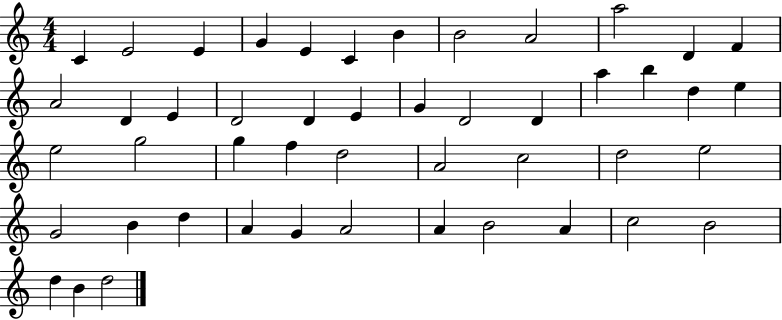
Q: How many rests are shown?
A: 0